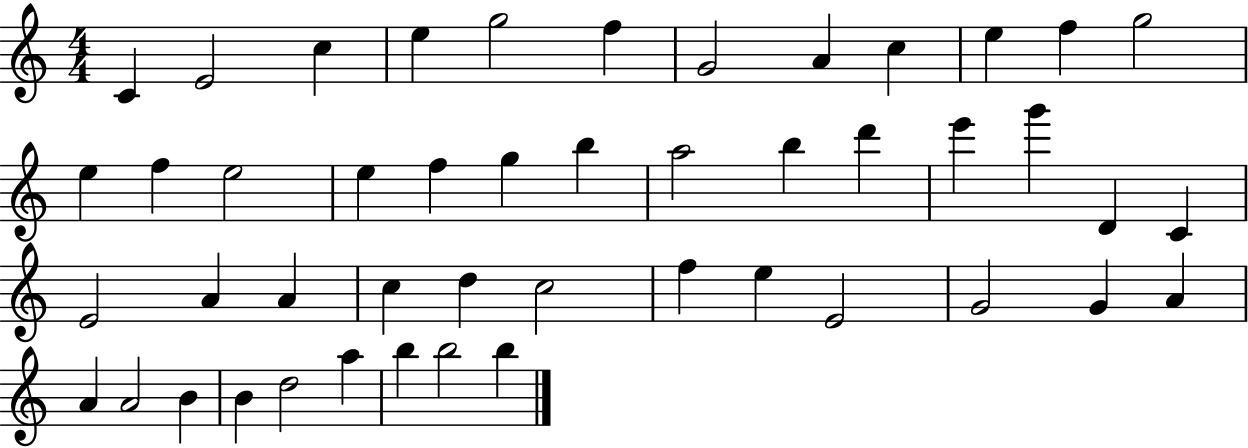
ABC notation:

X:1
T:
M:4/4
L:1/8
K:C
C2 E4 c2 | e2 g4 f2 | G4 A2 c2 | e2 f2 g4 |
e2 f2 e4 | e2 f2 g2 b2 | a4 b2 d'2 | e'2 g'2 D2 C2 |
E4 A2 A2 | c2 d2 c4 | f2 e2 E4 | G4 G2 A2 |
A2 A4 B2 | B2 d4 a2 | b2 b4 b2 |]